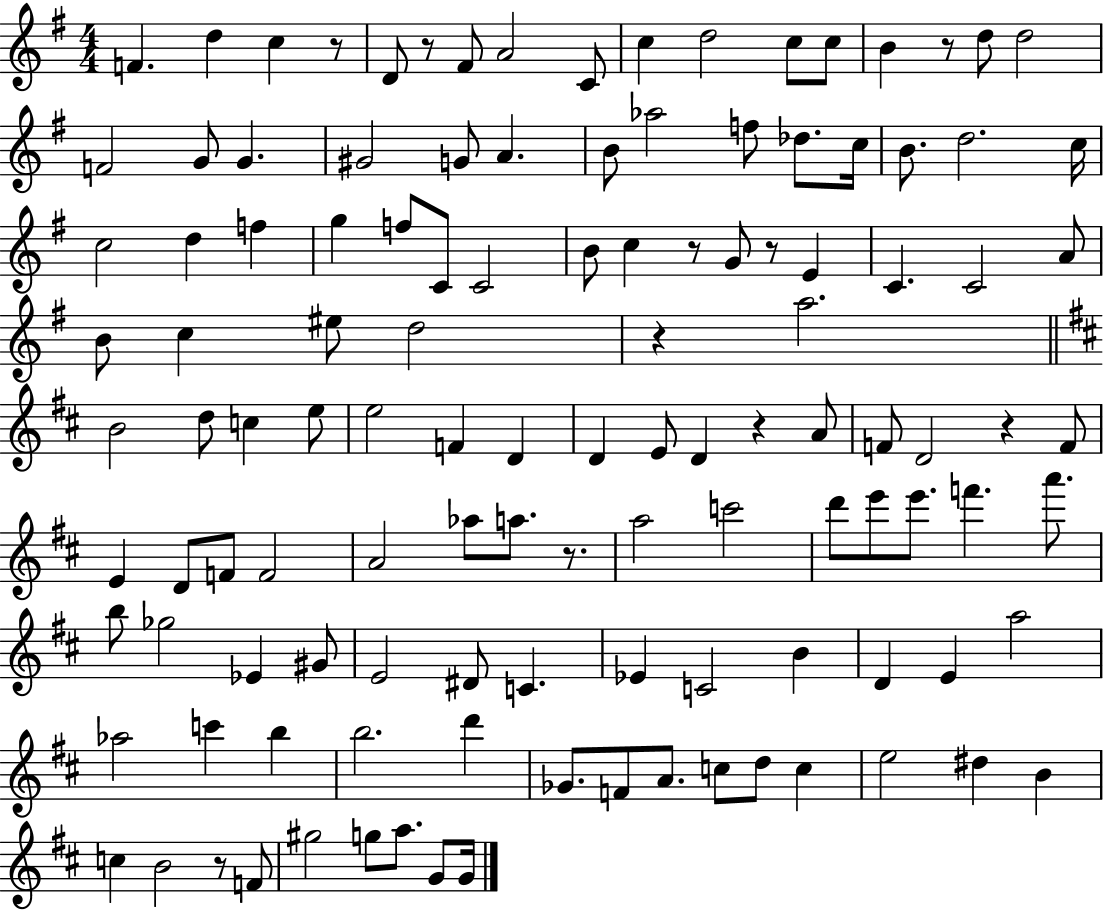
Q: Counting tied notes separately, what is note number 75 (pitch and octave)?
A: A6